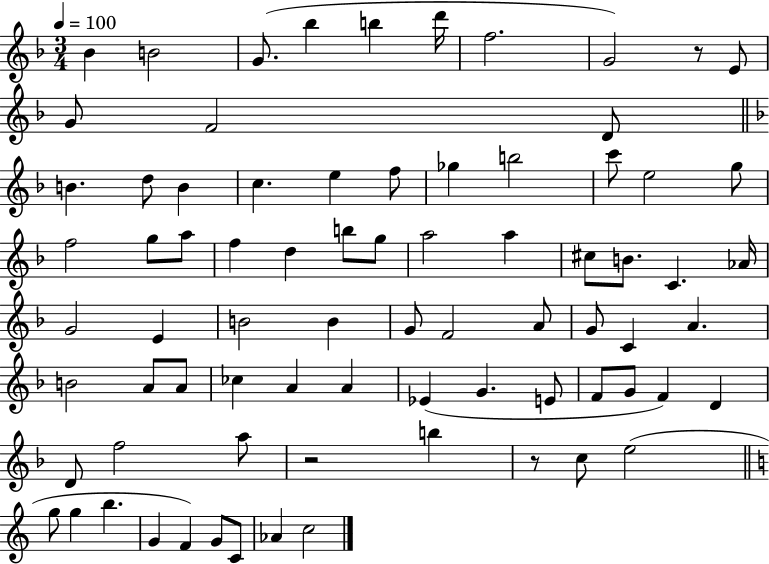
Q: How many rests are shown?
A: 3